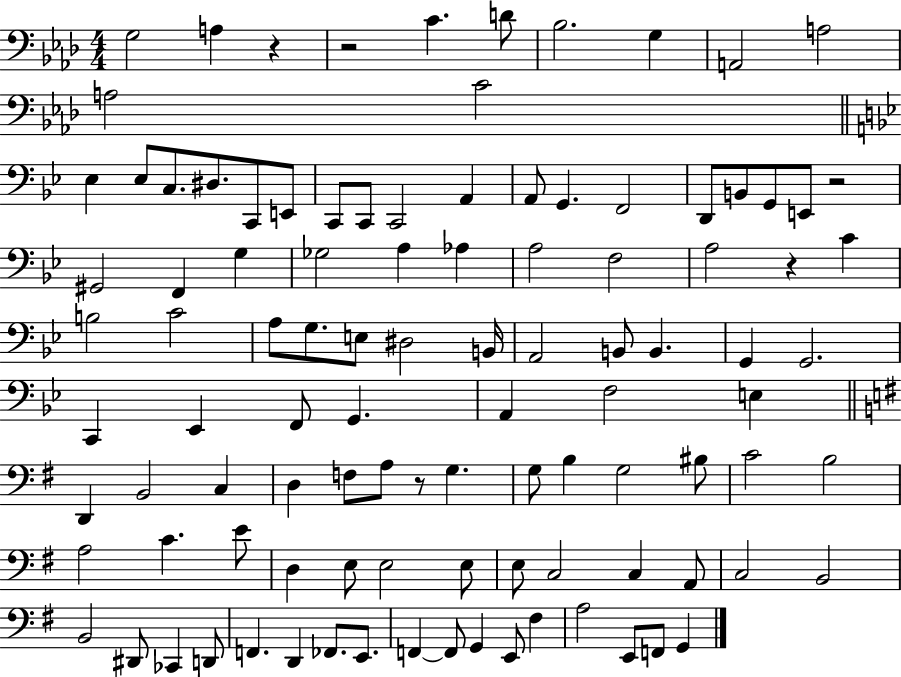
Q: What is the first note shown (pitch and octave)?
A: G3